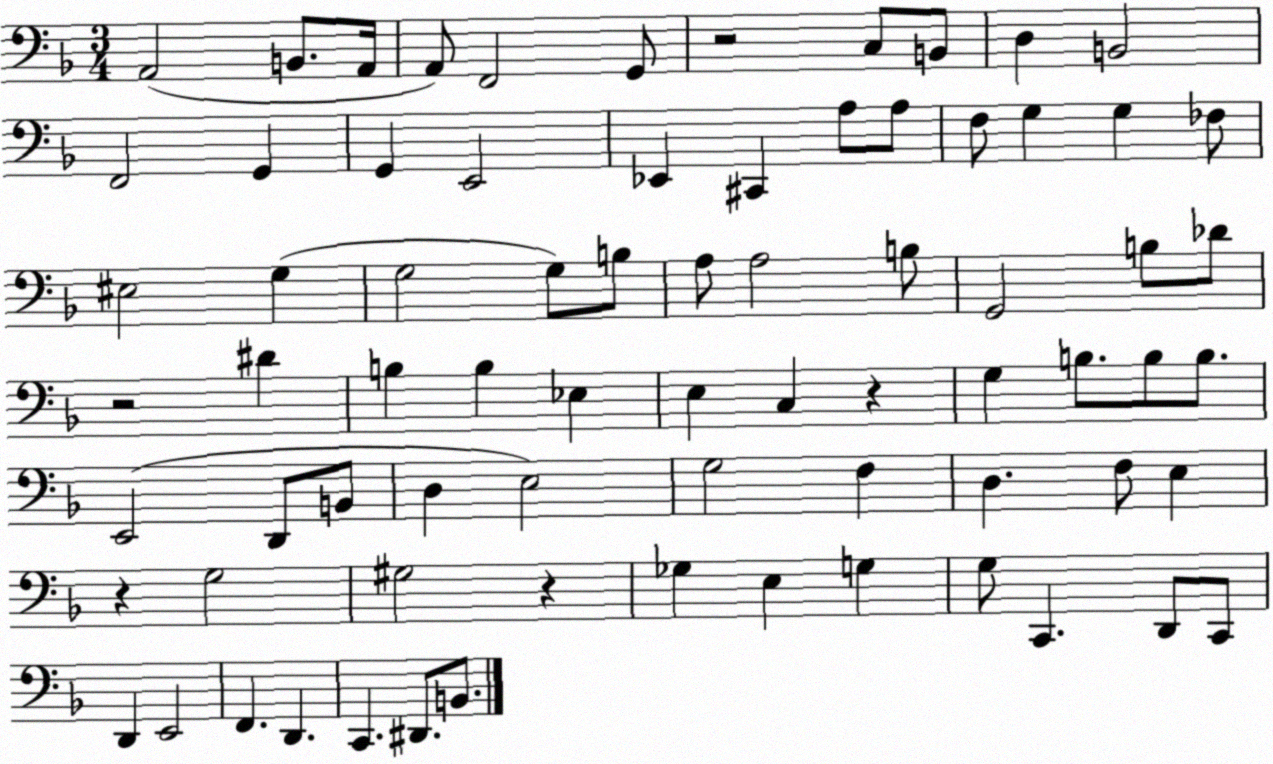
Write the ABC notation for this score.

X:1
T:
M:3/4
L:1/8
K:F clef=bass
(A,,4 =B,,3/2 A,,/2 | A,,) F,,4 G,, | z4 C, =B,, | D,2 =B,,4 |
F,,4 G,,2 | G,,2 E,,4 | _E,,2 ^C,,2 A, A, | F, G,2 G,2 _F, |
^E,4 (G,2 | G,4 G,) =B, | A, A,4 =B, | G,,4 =B, _D |
z4 ^D2 | =B,2 =B,2 _E,2 | E,2 C,2 z2 | G,2 =B,3/2 =B, =B,3/2 |
(E,,4 D,, =B,, | D,2 E,4) | G,4 F,2 | D,3 F, E,2 |
z2 G,4 | ^G,4 z2 | _G,2 E,2 =G,2 | G, C,,3 D,, C,, |
D,,2 E,,4 | F,,3 D,,3 | C,,3 ^D,,3/2 =B,,3/2 |]